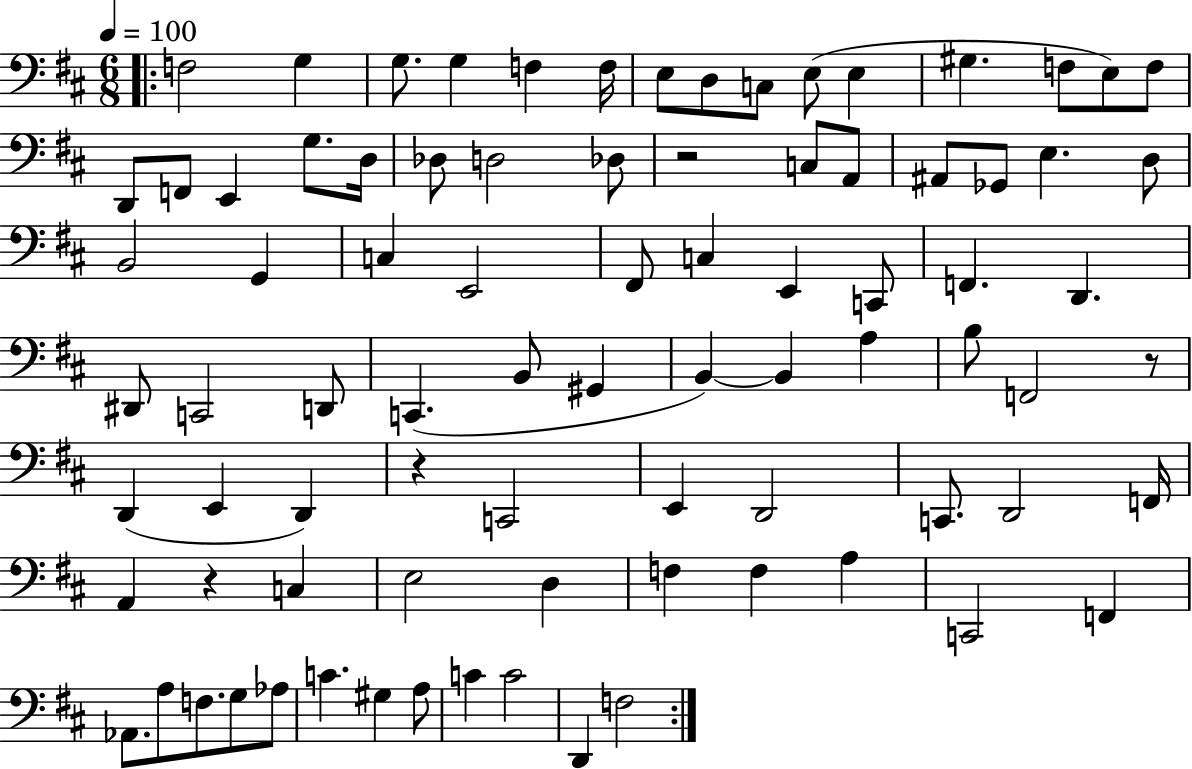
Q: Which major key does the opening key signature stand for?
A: D major